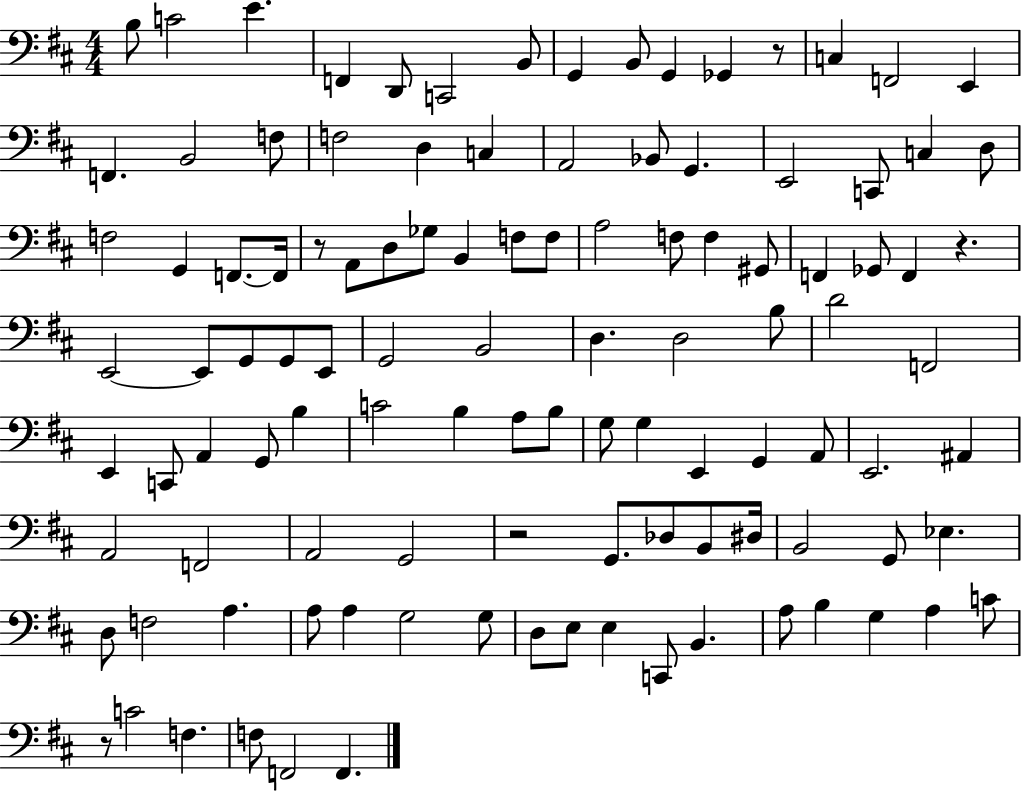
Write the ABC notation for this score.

X:1
T:
M:4/4
L:1/8
K:D clef=bass
B, =C4 E3 | =F,,2 D,, =C,,4 B,, | G,,2 B,, G,,2 _G,,2 z | =C,2 =F,,4 E,,2 |
=F,,3 B,,4 =F, | =F,4 D,2 =C,2 | A,,4 _B,, G,,3 | E,,4 =C,, =C,2 D, |
=F,4 G,,2 =F,,3/2- =F,,/2 | z A,, D, _G, B,,2 =F, =F, | A,4 =F, =F,2 ^G,, | =F,,2 _G,, =F,,2 z3 |
E,,4- E,, G,, G,, E,, | G,,4 B,,4 | D,3 D,4 B, | D4 =F,,4 |
E,,2 =C,, A,,2 G,, B,2 | =C4 B,2 A, B, | G, G,2 E,,2 G,,2 A,, | E,,6 ^A,,2 |
A,,4 =F,,4 | A,,4 G,,4 | z4 G,,3/2 _D, B,, ^D,/2 | B,,4 G,, _E,3 |
D, =F,4 A,3 | A, A,2 G,4 G, | D, E, E,2 =C,, B,,3 | A, B,2 G,2 A,2 =C |
z =C4 =F,3 | =F, =F,,4 =F,,3 |]